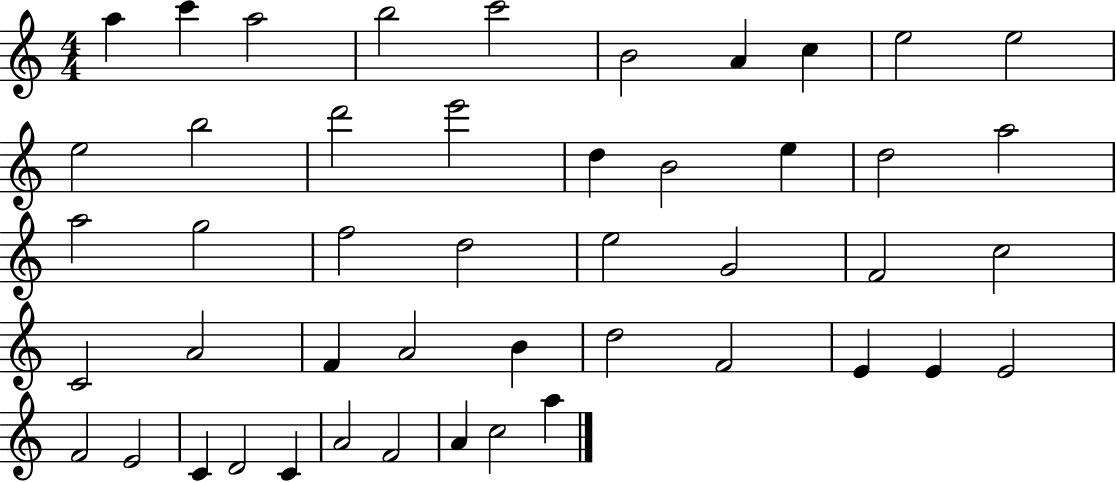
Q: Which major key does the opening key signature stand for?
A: C major